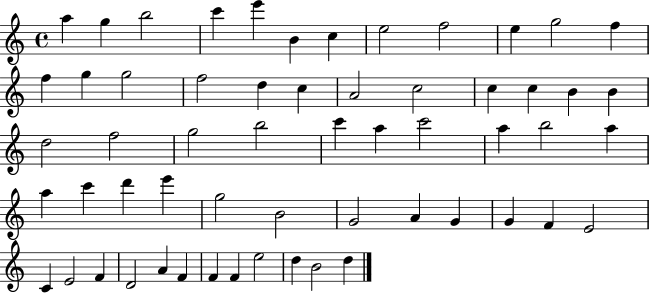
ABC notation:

X:1
T:
M:C
L:1/8
K:C
a2 g2 b4 | c'2 e'2 B2 c2 | e4 f4 | e2 g4 f2 |
f2 g2 g4 | f4 d2 c2 | A4 c4 | c2 c2 B2 B2 |
d4 f4 | g4 b4 | c'2 a2 c'4 | a2 b4 a2 |
a2 c'2 d'2 e'2 | g4 B4 | G4 A2 G2 | G2 F2 E4 |
C2 E4 F2 | D4 A2 F2 | F2 F2 e4 | d2 B4 d2 |]